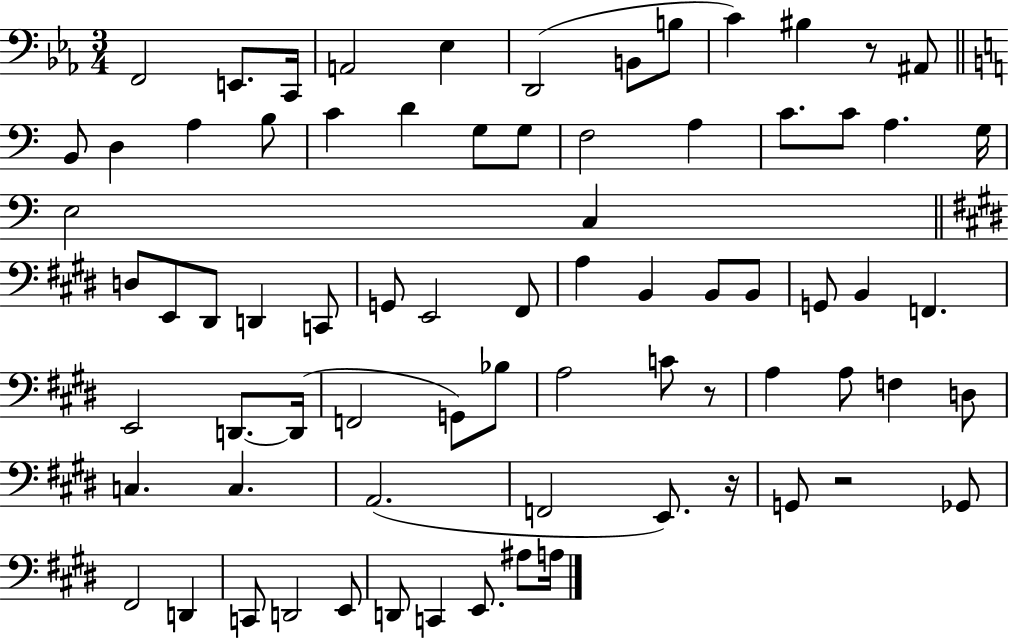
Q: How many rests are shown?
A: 4